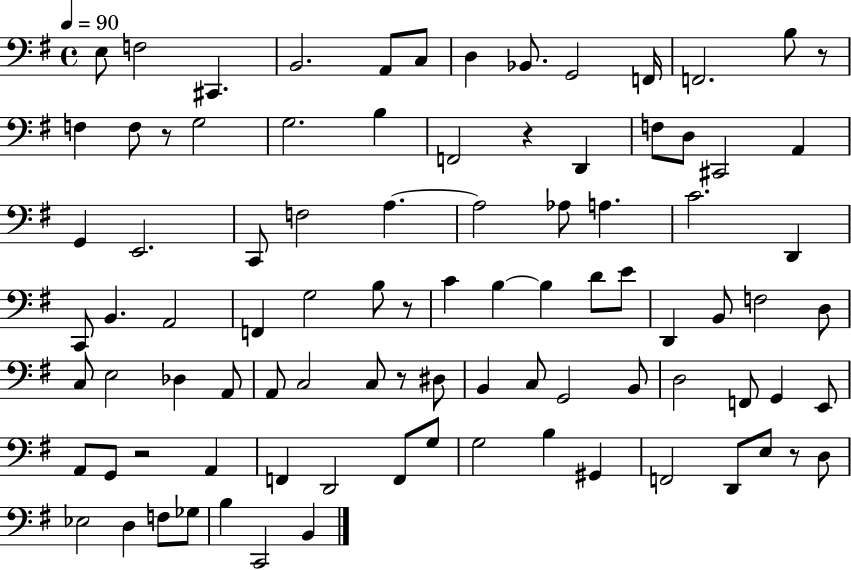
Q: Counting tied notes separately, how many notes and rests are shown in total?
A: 92